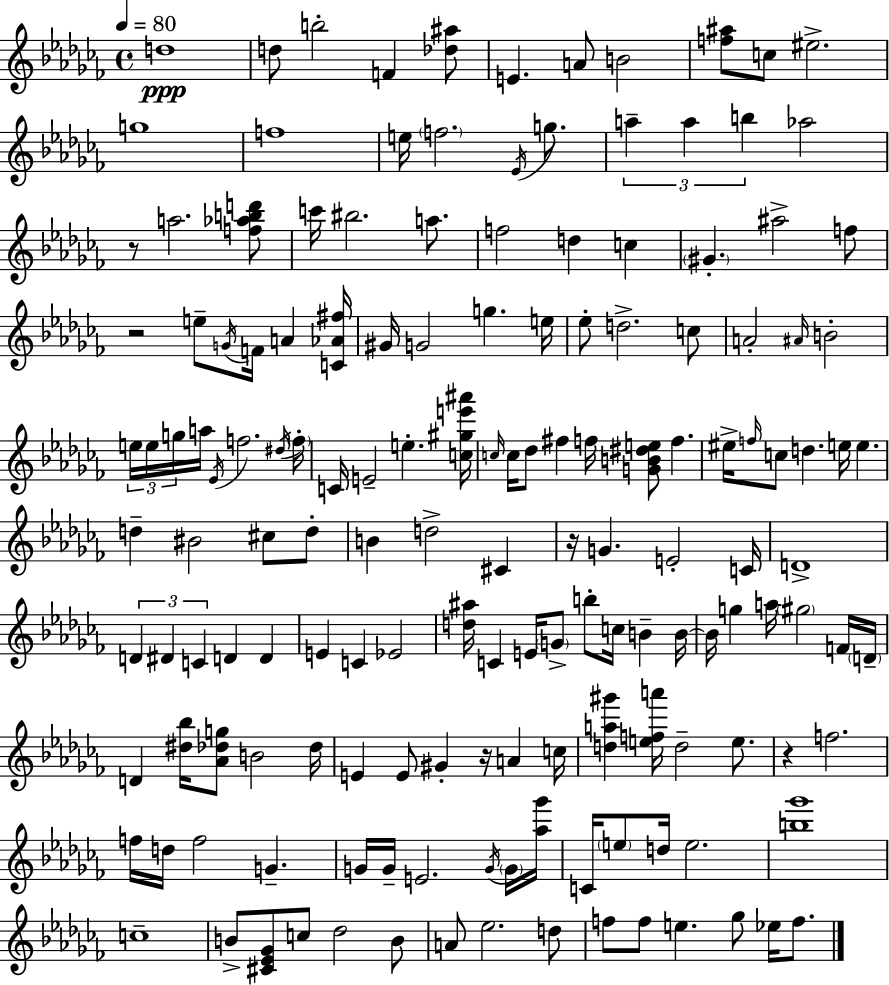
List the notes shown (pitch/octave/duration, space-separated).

D5/w D5/e B5/h F4/q [Db5,A#5]/e E4/q. A4/e B4/h [F5,A#5]/e C5/e E#5/h. G5/w F5/w E5/s F5/h. {Eb4/s} G5/e. 3(A5/q A5/q B5/q) Ab5/h R/e A5/h. [F5,Ab5,B5,D6]/e C6/s B#5/h. A5/e. F5/h D5/q C5/q G#4/q. A#5/h F5/e R/h E5/e {G4/s} F4/s A4/q [C4,Ab4,F#5]/s G#4/s G4/h G5/q. E5/s Eb5/e D5/h. C5/e A4/h {A#4/s} B4/h 3(E5/s E5/s G5/s) A5/s {Eb4/s} F5/h. {D#5/s} F5/s C4/s E4/h E5/q. [C5,G#5,E6,A#6]/s {C5/s} C5/s Db5/e F#5/q F5/s [G4,B4,D#5,E5]/e F5/q. E#5/s {F5/s} C5/e D5/q. E5/s E5/q. D5/q B#4/h C#5/e D5/e B4/q D5/h C#4/q R/s G4/q. E4/h C4/s D4/w 3(D4/q D#4/q C4/q) D4/q D4/q E4/q C4/q Eb4/h [D5,A#5]/s C4/q E4/s G4/e B5/e C5/s B4/q B4/s B4/s G5/q A5/s G#5/h F4/s D4/s D4/q [D#5,Bb5]/s [Ab4,Db5,G5]/e B4/h Db5/s E4/q E4/e G#4/q R/s A4/q C5/s [D5,A5,G#6]/q [E5,F5,A6]/s D5/h E5/e. R/q F5/h. F5/s D5/s F5/h G4/q. G4/s G4/s E4/h. {G4/s} G4/s [Ab5,Gb6]/s C4/s E5/e D5/s E5/h. [B5,Gb6]/w C5/w B4/e [C#4,Eb4,Gb4]/e C5/e Db5/h B4/e A4/e Eb5/h. D5/e F5/e F5/e E5/q. Gb5/e Eb5/s F5/e.